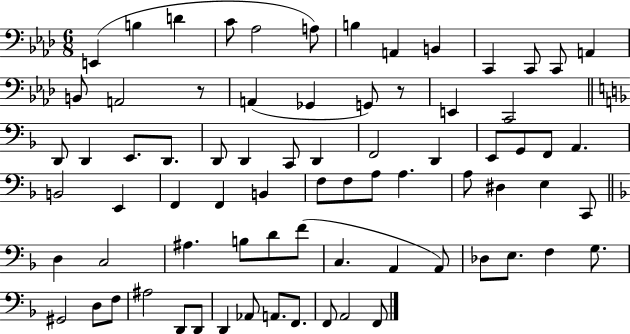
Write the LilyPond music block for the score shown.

{
  \clef bass
  \numericTimeSignature
  \time 6/8
  \key aes \major
  e,4( b4 d'4 | c'8 aes2 a8) | b4 a,4 b,4 | c,4 c,8 c,8 a,4 | \break b,8 a,2 r8 | a,4( ges,4 g,8) r8 | e,4 c,2 | \bar "||" \break \key f \major d,8 d,4 e,8. d,8. | d,8 d,4 c,8 d,4 | f,2 d,4 | e,8 g,8 f,8 a,4. | \break b,2 e,4 | f,4 f,4 b,4 | f8 f8 a8 a4. | a8 dis4 e4 c,8 | \break \bar "||" \break \key d \minor d4 c2 | ais4. b8 d'8 f'8( | c4. a,4 a,8) | des8 e8. f4 g8. | \break gis,2 d8 f8 | ais2 d,8 d,8 | d,4 aes,8 a,8. f,8. | f,8 a,2 f,8 | \break \bar "|."
}